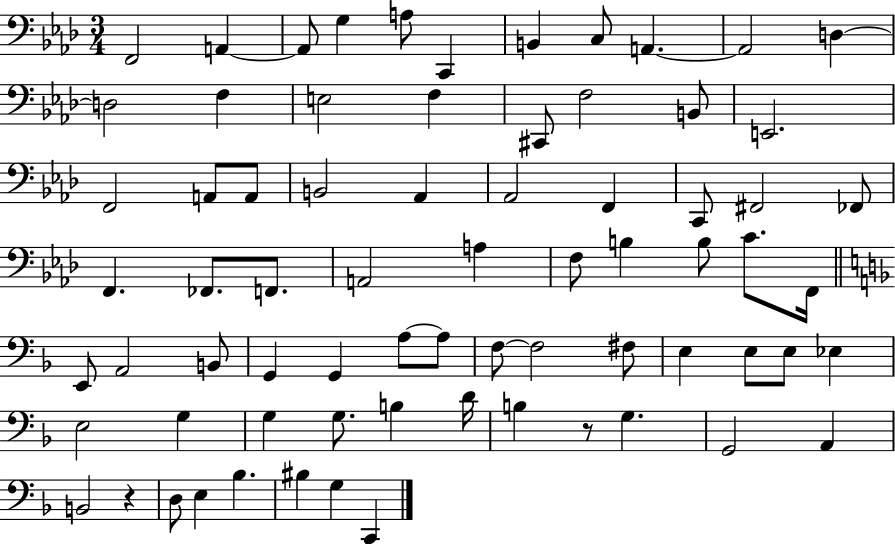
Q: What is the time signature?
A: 3/4